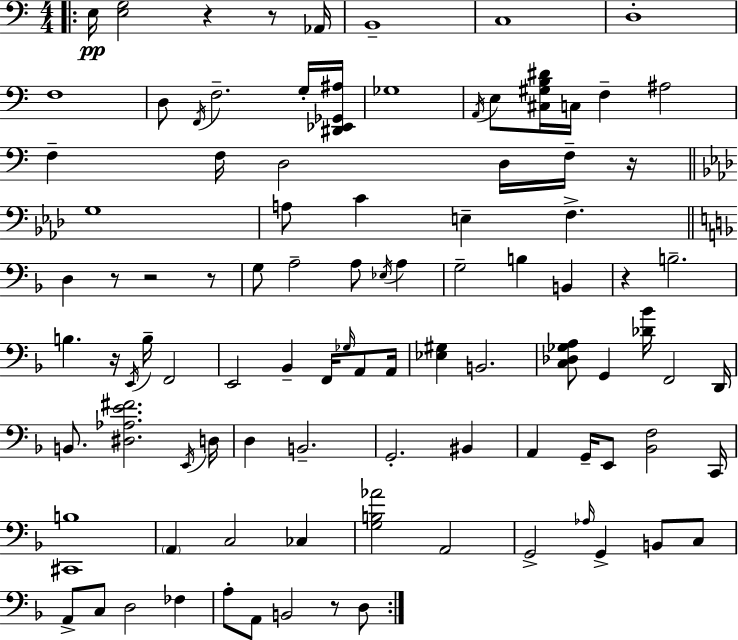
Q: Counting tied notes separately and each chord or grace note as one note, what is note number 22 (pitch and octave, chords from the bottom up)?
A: D3